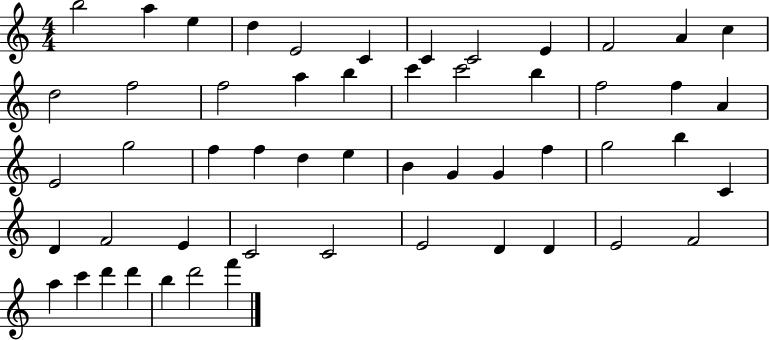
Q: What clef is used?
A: treble